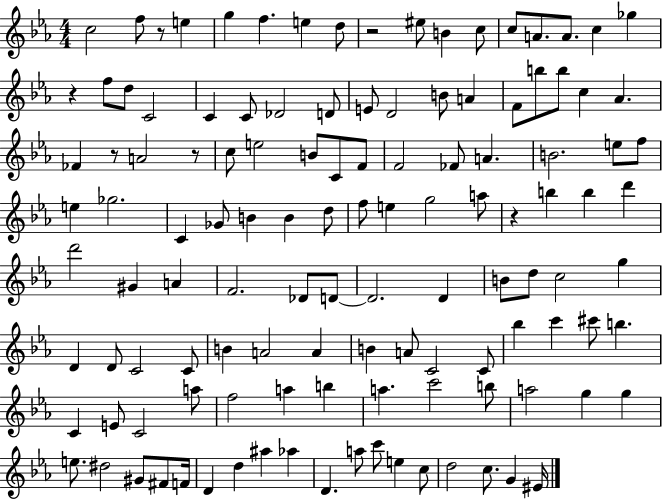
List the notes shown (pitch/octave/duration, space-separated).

C5/h F5/e R/e E5/q G5/q F5/q. E5/q D5/e R/h E#5/e B4/q C5/e C5/e A4/e. A4/e. C5/q Gb5/q R/q F5/e D5/e C4/h C4/q C4/e Db4/h D4/e E4/e D4/h B4/e A4/q F4/e B5/e B5/e C5/q Ab4/q. Fb4/q R/e A4/h R/e C5/e E5/h B4/e C4/e F4/e F4/h Fb4/e A4/q. B4/h. E5/e F5/e E5/q Gb5/h. C4/q Gb4/e B4/q B4/q D5/e F5/e E5/q G5/h A5/e R/q B5/q B5/q D6/q D6/h G#4/q A4/q F4/h. Db4/e D4/e D4/h. D4/q B4/e D5/e C5/h G5/q D4/q D4/e C4/h C4/e B4/q A4/h A4/q B4/q A4/e C4/h C4/e Bb5/q C6/q C#6/e B5/q. C4/q E4/e C4/h A5/e F5/h A5/q B5/q A5/q. C6/h B5/e A5/h G5/q G5/q E5/e. D#5/h G#4/e F#4/e F4/s D4/q D5/q A#5/q Ab5/q D4/q. A5/e C6/e E5/q C5/e D5/h C5/e. G4/q E#4/s